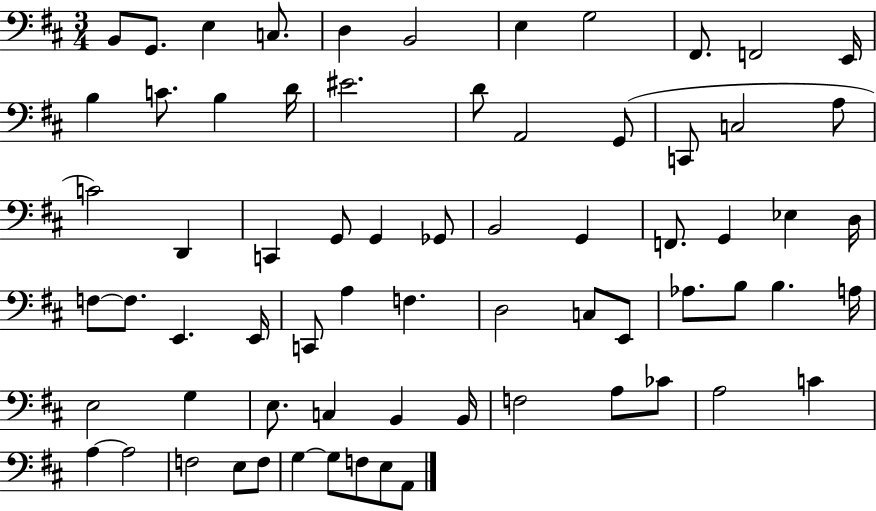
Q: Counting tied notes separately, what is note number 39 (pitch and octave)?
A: C2